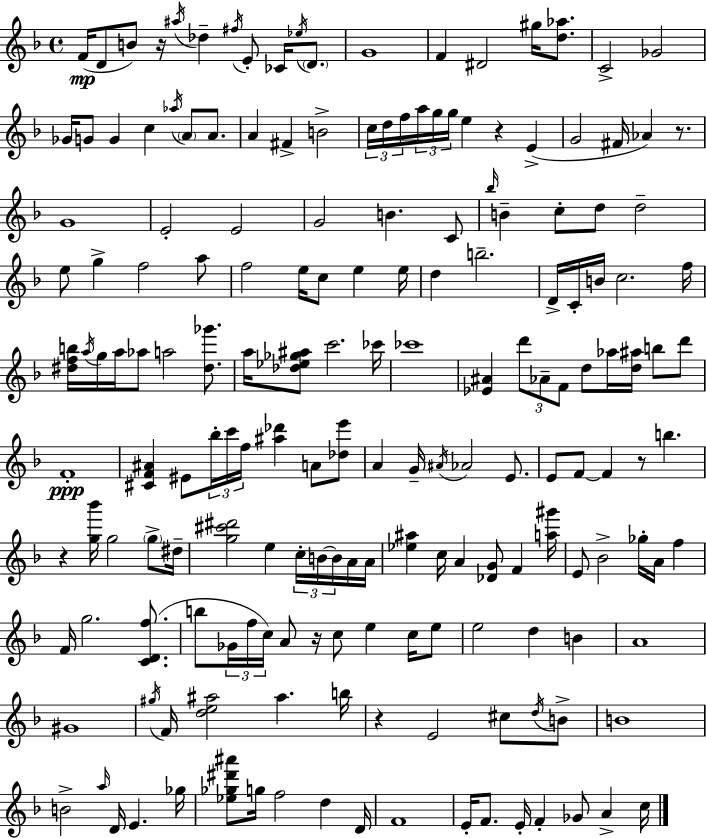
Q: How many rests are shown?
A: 7